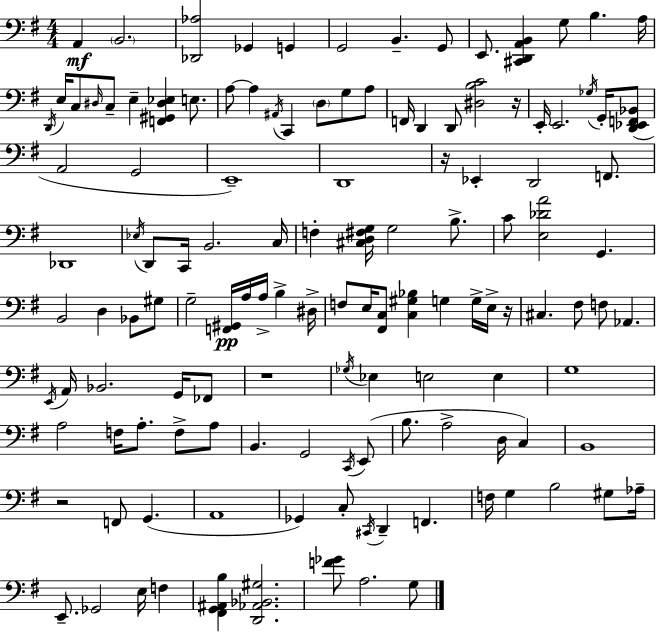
X:1
T:
M:4/4
L:1/8
K:G clef=bass
!mf!A,,2 B,,6 | [_D,,_A,]4 _G,,2 =G,,2 | G,,4 !tenuto!B,,3 G,, | E,,3/2 [^C,,D,,A,,B,,]2 G, B,3 A,/2 |
{/D,,/2} E,/2 C, {^D,/2} !tenuto!C, !tenuto!E,2 [=F,,^G,,^D,_E,]2 =E,3/2 | A,- A,2 {/^A,,/2} C,,2 D, G, =A, | =F,,/2 D,,2 D,, [^D,B,C]4 z/2 | .E,,/2 E,,6 {/_G,/2} .=G,,/2 ([D,,_E,,=F,,_B,,] |
A,,4 G,,4 | !tenuto!E,,8) | D,,8 | z/2 ._E,,2 D,,4 =F,,3/2 |
_D,,8 | {/_E,/2} D,, C,,/2 B,,6 C,/2 | .=F,2 [^C,D,^F,G,]/2 G,4 !accent!B,3/2 | C [E,_DA]4 G,,3 |
B,,4 D,2 _B,, ^G, | !tenuto!G,4 !pp![=F,,^G,,]/2 A,/2 !accent!A,/2 !accent!B,2 !accent!^D,/2 | =F, E,/2 [^F,,C,] [C,^G,_B,]2 =G,2 !accent!=G,/2 !accent!E,/2 z/2 | ^C,3 F, =F, _A,,3 |
{/E,,/2} A,,/2 _B,,6 G,,/2 _F,, | z8 | {/_G,/2} _E,2 =E,4 =E,2 | G,8 |
A,4 =F,/2 .A,3/2 !accent!=F, A, | B,,3 G,,4 {/C,,/2} (E,, | B,3/2 !accent!A,4 D,/2 C,2) | B,,8 |
z4 =F,, (G,,3 | A,,8 | _G,,2) .C, {/^C,,/2} !tenuto!D,,2 =F,,3 | =F,/2 G,2 B,4 ^G, !tenuto!_A,/2 |
!tenuto!E,,3/2 _G,,4 E,/2 =F,2 | [F,,G,,^A,,B,]2 [D,,_A,,_B,,^G,]6 | [=F_G] A,6 =G, |]